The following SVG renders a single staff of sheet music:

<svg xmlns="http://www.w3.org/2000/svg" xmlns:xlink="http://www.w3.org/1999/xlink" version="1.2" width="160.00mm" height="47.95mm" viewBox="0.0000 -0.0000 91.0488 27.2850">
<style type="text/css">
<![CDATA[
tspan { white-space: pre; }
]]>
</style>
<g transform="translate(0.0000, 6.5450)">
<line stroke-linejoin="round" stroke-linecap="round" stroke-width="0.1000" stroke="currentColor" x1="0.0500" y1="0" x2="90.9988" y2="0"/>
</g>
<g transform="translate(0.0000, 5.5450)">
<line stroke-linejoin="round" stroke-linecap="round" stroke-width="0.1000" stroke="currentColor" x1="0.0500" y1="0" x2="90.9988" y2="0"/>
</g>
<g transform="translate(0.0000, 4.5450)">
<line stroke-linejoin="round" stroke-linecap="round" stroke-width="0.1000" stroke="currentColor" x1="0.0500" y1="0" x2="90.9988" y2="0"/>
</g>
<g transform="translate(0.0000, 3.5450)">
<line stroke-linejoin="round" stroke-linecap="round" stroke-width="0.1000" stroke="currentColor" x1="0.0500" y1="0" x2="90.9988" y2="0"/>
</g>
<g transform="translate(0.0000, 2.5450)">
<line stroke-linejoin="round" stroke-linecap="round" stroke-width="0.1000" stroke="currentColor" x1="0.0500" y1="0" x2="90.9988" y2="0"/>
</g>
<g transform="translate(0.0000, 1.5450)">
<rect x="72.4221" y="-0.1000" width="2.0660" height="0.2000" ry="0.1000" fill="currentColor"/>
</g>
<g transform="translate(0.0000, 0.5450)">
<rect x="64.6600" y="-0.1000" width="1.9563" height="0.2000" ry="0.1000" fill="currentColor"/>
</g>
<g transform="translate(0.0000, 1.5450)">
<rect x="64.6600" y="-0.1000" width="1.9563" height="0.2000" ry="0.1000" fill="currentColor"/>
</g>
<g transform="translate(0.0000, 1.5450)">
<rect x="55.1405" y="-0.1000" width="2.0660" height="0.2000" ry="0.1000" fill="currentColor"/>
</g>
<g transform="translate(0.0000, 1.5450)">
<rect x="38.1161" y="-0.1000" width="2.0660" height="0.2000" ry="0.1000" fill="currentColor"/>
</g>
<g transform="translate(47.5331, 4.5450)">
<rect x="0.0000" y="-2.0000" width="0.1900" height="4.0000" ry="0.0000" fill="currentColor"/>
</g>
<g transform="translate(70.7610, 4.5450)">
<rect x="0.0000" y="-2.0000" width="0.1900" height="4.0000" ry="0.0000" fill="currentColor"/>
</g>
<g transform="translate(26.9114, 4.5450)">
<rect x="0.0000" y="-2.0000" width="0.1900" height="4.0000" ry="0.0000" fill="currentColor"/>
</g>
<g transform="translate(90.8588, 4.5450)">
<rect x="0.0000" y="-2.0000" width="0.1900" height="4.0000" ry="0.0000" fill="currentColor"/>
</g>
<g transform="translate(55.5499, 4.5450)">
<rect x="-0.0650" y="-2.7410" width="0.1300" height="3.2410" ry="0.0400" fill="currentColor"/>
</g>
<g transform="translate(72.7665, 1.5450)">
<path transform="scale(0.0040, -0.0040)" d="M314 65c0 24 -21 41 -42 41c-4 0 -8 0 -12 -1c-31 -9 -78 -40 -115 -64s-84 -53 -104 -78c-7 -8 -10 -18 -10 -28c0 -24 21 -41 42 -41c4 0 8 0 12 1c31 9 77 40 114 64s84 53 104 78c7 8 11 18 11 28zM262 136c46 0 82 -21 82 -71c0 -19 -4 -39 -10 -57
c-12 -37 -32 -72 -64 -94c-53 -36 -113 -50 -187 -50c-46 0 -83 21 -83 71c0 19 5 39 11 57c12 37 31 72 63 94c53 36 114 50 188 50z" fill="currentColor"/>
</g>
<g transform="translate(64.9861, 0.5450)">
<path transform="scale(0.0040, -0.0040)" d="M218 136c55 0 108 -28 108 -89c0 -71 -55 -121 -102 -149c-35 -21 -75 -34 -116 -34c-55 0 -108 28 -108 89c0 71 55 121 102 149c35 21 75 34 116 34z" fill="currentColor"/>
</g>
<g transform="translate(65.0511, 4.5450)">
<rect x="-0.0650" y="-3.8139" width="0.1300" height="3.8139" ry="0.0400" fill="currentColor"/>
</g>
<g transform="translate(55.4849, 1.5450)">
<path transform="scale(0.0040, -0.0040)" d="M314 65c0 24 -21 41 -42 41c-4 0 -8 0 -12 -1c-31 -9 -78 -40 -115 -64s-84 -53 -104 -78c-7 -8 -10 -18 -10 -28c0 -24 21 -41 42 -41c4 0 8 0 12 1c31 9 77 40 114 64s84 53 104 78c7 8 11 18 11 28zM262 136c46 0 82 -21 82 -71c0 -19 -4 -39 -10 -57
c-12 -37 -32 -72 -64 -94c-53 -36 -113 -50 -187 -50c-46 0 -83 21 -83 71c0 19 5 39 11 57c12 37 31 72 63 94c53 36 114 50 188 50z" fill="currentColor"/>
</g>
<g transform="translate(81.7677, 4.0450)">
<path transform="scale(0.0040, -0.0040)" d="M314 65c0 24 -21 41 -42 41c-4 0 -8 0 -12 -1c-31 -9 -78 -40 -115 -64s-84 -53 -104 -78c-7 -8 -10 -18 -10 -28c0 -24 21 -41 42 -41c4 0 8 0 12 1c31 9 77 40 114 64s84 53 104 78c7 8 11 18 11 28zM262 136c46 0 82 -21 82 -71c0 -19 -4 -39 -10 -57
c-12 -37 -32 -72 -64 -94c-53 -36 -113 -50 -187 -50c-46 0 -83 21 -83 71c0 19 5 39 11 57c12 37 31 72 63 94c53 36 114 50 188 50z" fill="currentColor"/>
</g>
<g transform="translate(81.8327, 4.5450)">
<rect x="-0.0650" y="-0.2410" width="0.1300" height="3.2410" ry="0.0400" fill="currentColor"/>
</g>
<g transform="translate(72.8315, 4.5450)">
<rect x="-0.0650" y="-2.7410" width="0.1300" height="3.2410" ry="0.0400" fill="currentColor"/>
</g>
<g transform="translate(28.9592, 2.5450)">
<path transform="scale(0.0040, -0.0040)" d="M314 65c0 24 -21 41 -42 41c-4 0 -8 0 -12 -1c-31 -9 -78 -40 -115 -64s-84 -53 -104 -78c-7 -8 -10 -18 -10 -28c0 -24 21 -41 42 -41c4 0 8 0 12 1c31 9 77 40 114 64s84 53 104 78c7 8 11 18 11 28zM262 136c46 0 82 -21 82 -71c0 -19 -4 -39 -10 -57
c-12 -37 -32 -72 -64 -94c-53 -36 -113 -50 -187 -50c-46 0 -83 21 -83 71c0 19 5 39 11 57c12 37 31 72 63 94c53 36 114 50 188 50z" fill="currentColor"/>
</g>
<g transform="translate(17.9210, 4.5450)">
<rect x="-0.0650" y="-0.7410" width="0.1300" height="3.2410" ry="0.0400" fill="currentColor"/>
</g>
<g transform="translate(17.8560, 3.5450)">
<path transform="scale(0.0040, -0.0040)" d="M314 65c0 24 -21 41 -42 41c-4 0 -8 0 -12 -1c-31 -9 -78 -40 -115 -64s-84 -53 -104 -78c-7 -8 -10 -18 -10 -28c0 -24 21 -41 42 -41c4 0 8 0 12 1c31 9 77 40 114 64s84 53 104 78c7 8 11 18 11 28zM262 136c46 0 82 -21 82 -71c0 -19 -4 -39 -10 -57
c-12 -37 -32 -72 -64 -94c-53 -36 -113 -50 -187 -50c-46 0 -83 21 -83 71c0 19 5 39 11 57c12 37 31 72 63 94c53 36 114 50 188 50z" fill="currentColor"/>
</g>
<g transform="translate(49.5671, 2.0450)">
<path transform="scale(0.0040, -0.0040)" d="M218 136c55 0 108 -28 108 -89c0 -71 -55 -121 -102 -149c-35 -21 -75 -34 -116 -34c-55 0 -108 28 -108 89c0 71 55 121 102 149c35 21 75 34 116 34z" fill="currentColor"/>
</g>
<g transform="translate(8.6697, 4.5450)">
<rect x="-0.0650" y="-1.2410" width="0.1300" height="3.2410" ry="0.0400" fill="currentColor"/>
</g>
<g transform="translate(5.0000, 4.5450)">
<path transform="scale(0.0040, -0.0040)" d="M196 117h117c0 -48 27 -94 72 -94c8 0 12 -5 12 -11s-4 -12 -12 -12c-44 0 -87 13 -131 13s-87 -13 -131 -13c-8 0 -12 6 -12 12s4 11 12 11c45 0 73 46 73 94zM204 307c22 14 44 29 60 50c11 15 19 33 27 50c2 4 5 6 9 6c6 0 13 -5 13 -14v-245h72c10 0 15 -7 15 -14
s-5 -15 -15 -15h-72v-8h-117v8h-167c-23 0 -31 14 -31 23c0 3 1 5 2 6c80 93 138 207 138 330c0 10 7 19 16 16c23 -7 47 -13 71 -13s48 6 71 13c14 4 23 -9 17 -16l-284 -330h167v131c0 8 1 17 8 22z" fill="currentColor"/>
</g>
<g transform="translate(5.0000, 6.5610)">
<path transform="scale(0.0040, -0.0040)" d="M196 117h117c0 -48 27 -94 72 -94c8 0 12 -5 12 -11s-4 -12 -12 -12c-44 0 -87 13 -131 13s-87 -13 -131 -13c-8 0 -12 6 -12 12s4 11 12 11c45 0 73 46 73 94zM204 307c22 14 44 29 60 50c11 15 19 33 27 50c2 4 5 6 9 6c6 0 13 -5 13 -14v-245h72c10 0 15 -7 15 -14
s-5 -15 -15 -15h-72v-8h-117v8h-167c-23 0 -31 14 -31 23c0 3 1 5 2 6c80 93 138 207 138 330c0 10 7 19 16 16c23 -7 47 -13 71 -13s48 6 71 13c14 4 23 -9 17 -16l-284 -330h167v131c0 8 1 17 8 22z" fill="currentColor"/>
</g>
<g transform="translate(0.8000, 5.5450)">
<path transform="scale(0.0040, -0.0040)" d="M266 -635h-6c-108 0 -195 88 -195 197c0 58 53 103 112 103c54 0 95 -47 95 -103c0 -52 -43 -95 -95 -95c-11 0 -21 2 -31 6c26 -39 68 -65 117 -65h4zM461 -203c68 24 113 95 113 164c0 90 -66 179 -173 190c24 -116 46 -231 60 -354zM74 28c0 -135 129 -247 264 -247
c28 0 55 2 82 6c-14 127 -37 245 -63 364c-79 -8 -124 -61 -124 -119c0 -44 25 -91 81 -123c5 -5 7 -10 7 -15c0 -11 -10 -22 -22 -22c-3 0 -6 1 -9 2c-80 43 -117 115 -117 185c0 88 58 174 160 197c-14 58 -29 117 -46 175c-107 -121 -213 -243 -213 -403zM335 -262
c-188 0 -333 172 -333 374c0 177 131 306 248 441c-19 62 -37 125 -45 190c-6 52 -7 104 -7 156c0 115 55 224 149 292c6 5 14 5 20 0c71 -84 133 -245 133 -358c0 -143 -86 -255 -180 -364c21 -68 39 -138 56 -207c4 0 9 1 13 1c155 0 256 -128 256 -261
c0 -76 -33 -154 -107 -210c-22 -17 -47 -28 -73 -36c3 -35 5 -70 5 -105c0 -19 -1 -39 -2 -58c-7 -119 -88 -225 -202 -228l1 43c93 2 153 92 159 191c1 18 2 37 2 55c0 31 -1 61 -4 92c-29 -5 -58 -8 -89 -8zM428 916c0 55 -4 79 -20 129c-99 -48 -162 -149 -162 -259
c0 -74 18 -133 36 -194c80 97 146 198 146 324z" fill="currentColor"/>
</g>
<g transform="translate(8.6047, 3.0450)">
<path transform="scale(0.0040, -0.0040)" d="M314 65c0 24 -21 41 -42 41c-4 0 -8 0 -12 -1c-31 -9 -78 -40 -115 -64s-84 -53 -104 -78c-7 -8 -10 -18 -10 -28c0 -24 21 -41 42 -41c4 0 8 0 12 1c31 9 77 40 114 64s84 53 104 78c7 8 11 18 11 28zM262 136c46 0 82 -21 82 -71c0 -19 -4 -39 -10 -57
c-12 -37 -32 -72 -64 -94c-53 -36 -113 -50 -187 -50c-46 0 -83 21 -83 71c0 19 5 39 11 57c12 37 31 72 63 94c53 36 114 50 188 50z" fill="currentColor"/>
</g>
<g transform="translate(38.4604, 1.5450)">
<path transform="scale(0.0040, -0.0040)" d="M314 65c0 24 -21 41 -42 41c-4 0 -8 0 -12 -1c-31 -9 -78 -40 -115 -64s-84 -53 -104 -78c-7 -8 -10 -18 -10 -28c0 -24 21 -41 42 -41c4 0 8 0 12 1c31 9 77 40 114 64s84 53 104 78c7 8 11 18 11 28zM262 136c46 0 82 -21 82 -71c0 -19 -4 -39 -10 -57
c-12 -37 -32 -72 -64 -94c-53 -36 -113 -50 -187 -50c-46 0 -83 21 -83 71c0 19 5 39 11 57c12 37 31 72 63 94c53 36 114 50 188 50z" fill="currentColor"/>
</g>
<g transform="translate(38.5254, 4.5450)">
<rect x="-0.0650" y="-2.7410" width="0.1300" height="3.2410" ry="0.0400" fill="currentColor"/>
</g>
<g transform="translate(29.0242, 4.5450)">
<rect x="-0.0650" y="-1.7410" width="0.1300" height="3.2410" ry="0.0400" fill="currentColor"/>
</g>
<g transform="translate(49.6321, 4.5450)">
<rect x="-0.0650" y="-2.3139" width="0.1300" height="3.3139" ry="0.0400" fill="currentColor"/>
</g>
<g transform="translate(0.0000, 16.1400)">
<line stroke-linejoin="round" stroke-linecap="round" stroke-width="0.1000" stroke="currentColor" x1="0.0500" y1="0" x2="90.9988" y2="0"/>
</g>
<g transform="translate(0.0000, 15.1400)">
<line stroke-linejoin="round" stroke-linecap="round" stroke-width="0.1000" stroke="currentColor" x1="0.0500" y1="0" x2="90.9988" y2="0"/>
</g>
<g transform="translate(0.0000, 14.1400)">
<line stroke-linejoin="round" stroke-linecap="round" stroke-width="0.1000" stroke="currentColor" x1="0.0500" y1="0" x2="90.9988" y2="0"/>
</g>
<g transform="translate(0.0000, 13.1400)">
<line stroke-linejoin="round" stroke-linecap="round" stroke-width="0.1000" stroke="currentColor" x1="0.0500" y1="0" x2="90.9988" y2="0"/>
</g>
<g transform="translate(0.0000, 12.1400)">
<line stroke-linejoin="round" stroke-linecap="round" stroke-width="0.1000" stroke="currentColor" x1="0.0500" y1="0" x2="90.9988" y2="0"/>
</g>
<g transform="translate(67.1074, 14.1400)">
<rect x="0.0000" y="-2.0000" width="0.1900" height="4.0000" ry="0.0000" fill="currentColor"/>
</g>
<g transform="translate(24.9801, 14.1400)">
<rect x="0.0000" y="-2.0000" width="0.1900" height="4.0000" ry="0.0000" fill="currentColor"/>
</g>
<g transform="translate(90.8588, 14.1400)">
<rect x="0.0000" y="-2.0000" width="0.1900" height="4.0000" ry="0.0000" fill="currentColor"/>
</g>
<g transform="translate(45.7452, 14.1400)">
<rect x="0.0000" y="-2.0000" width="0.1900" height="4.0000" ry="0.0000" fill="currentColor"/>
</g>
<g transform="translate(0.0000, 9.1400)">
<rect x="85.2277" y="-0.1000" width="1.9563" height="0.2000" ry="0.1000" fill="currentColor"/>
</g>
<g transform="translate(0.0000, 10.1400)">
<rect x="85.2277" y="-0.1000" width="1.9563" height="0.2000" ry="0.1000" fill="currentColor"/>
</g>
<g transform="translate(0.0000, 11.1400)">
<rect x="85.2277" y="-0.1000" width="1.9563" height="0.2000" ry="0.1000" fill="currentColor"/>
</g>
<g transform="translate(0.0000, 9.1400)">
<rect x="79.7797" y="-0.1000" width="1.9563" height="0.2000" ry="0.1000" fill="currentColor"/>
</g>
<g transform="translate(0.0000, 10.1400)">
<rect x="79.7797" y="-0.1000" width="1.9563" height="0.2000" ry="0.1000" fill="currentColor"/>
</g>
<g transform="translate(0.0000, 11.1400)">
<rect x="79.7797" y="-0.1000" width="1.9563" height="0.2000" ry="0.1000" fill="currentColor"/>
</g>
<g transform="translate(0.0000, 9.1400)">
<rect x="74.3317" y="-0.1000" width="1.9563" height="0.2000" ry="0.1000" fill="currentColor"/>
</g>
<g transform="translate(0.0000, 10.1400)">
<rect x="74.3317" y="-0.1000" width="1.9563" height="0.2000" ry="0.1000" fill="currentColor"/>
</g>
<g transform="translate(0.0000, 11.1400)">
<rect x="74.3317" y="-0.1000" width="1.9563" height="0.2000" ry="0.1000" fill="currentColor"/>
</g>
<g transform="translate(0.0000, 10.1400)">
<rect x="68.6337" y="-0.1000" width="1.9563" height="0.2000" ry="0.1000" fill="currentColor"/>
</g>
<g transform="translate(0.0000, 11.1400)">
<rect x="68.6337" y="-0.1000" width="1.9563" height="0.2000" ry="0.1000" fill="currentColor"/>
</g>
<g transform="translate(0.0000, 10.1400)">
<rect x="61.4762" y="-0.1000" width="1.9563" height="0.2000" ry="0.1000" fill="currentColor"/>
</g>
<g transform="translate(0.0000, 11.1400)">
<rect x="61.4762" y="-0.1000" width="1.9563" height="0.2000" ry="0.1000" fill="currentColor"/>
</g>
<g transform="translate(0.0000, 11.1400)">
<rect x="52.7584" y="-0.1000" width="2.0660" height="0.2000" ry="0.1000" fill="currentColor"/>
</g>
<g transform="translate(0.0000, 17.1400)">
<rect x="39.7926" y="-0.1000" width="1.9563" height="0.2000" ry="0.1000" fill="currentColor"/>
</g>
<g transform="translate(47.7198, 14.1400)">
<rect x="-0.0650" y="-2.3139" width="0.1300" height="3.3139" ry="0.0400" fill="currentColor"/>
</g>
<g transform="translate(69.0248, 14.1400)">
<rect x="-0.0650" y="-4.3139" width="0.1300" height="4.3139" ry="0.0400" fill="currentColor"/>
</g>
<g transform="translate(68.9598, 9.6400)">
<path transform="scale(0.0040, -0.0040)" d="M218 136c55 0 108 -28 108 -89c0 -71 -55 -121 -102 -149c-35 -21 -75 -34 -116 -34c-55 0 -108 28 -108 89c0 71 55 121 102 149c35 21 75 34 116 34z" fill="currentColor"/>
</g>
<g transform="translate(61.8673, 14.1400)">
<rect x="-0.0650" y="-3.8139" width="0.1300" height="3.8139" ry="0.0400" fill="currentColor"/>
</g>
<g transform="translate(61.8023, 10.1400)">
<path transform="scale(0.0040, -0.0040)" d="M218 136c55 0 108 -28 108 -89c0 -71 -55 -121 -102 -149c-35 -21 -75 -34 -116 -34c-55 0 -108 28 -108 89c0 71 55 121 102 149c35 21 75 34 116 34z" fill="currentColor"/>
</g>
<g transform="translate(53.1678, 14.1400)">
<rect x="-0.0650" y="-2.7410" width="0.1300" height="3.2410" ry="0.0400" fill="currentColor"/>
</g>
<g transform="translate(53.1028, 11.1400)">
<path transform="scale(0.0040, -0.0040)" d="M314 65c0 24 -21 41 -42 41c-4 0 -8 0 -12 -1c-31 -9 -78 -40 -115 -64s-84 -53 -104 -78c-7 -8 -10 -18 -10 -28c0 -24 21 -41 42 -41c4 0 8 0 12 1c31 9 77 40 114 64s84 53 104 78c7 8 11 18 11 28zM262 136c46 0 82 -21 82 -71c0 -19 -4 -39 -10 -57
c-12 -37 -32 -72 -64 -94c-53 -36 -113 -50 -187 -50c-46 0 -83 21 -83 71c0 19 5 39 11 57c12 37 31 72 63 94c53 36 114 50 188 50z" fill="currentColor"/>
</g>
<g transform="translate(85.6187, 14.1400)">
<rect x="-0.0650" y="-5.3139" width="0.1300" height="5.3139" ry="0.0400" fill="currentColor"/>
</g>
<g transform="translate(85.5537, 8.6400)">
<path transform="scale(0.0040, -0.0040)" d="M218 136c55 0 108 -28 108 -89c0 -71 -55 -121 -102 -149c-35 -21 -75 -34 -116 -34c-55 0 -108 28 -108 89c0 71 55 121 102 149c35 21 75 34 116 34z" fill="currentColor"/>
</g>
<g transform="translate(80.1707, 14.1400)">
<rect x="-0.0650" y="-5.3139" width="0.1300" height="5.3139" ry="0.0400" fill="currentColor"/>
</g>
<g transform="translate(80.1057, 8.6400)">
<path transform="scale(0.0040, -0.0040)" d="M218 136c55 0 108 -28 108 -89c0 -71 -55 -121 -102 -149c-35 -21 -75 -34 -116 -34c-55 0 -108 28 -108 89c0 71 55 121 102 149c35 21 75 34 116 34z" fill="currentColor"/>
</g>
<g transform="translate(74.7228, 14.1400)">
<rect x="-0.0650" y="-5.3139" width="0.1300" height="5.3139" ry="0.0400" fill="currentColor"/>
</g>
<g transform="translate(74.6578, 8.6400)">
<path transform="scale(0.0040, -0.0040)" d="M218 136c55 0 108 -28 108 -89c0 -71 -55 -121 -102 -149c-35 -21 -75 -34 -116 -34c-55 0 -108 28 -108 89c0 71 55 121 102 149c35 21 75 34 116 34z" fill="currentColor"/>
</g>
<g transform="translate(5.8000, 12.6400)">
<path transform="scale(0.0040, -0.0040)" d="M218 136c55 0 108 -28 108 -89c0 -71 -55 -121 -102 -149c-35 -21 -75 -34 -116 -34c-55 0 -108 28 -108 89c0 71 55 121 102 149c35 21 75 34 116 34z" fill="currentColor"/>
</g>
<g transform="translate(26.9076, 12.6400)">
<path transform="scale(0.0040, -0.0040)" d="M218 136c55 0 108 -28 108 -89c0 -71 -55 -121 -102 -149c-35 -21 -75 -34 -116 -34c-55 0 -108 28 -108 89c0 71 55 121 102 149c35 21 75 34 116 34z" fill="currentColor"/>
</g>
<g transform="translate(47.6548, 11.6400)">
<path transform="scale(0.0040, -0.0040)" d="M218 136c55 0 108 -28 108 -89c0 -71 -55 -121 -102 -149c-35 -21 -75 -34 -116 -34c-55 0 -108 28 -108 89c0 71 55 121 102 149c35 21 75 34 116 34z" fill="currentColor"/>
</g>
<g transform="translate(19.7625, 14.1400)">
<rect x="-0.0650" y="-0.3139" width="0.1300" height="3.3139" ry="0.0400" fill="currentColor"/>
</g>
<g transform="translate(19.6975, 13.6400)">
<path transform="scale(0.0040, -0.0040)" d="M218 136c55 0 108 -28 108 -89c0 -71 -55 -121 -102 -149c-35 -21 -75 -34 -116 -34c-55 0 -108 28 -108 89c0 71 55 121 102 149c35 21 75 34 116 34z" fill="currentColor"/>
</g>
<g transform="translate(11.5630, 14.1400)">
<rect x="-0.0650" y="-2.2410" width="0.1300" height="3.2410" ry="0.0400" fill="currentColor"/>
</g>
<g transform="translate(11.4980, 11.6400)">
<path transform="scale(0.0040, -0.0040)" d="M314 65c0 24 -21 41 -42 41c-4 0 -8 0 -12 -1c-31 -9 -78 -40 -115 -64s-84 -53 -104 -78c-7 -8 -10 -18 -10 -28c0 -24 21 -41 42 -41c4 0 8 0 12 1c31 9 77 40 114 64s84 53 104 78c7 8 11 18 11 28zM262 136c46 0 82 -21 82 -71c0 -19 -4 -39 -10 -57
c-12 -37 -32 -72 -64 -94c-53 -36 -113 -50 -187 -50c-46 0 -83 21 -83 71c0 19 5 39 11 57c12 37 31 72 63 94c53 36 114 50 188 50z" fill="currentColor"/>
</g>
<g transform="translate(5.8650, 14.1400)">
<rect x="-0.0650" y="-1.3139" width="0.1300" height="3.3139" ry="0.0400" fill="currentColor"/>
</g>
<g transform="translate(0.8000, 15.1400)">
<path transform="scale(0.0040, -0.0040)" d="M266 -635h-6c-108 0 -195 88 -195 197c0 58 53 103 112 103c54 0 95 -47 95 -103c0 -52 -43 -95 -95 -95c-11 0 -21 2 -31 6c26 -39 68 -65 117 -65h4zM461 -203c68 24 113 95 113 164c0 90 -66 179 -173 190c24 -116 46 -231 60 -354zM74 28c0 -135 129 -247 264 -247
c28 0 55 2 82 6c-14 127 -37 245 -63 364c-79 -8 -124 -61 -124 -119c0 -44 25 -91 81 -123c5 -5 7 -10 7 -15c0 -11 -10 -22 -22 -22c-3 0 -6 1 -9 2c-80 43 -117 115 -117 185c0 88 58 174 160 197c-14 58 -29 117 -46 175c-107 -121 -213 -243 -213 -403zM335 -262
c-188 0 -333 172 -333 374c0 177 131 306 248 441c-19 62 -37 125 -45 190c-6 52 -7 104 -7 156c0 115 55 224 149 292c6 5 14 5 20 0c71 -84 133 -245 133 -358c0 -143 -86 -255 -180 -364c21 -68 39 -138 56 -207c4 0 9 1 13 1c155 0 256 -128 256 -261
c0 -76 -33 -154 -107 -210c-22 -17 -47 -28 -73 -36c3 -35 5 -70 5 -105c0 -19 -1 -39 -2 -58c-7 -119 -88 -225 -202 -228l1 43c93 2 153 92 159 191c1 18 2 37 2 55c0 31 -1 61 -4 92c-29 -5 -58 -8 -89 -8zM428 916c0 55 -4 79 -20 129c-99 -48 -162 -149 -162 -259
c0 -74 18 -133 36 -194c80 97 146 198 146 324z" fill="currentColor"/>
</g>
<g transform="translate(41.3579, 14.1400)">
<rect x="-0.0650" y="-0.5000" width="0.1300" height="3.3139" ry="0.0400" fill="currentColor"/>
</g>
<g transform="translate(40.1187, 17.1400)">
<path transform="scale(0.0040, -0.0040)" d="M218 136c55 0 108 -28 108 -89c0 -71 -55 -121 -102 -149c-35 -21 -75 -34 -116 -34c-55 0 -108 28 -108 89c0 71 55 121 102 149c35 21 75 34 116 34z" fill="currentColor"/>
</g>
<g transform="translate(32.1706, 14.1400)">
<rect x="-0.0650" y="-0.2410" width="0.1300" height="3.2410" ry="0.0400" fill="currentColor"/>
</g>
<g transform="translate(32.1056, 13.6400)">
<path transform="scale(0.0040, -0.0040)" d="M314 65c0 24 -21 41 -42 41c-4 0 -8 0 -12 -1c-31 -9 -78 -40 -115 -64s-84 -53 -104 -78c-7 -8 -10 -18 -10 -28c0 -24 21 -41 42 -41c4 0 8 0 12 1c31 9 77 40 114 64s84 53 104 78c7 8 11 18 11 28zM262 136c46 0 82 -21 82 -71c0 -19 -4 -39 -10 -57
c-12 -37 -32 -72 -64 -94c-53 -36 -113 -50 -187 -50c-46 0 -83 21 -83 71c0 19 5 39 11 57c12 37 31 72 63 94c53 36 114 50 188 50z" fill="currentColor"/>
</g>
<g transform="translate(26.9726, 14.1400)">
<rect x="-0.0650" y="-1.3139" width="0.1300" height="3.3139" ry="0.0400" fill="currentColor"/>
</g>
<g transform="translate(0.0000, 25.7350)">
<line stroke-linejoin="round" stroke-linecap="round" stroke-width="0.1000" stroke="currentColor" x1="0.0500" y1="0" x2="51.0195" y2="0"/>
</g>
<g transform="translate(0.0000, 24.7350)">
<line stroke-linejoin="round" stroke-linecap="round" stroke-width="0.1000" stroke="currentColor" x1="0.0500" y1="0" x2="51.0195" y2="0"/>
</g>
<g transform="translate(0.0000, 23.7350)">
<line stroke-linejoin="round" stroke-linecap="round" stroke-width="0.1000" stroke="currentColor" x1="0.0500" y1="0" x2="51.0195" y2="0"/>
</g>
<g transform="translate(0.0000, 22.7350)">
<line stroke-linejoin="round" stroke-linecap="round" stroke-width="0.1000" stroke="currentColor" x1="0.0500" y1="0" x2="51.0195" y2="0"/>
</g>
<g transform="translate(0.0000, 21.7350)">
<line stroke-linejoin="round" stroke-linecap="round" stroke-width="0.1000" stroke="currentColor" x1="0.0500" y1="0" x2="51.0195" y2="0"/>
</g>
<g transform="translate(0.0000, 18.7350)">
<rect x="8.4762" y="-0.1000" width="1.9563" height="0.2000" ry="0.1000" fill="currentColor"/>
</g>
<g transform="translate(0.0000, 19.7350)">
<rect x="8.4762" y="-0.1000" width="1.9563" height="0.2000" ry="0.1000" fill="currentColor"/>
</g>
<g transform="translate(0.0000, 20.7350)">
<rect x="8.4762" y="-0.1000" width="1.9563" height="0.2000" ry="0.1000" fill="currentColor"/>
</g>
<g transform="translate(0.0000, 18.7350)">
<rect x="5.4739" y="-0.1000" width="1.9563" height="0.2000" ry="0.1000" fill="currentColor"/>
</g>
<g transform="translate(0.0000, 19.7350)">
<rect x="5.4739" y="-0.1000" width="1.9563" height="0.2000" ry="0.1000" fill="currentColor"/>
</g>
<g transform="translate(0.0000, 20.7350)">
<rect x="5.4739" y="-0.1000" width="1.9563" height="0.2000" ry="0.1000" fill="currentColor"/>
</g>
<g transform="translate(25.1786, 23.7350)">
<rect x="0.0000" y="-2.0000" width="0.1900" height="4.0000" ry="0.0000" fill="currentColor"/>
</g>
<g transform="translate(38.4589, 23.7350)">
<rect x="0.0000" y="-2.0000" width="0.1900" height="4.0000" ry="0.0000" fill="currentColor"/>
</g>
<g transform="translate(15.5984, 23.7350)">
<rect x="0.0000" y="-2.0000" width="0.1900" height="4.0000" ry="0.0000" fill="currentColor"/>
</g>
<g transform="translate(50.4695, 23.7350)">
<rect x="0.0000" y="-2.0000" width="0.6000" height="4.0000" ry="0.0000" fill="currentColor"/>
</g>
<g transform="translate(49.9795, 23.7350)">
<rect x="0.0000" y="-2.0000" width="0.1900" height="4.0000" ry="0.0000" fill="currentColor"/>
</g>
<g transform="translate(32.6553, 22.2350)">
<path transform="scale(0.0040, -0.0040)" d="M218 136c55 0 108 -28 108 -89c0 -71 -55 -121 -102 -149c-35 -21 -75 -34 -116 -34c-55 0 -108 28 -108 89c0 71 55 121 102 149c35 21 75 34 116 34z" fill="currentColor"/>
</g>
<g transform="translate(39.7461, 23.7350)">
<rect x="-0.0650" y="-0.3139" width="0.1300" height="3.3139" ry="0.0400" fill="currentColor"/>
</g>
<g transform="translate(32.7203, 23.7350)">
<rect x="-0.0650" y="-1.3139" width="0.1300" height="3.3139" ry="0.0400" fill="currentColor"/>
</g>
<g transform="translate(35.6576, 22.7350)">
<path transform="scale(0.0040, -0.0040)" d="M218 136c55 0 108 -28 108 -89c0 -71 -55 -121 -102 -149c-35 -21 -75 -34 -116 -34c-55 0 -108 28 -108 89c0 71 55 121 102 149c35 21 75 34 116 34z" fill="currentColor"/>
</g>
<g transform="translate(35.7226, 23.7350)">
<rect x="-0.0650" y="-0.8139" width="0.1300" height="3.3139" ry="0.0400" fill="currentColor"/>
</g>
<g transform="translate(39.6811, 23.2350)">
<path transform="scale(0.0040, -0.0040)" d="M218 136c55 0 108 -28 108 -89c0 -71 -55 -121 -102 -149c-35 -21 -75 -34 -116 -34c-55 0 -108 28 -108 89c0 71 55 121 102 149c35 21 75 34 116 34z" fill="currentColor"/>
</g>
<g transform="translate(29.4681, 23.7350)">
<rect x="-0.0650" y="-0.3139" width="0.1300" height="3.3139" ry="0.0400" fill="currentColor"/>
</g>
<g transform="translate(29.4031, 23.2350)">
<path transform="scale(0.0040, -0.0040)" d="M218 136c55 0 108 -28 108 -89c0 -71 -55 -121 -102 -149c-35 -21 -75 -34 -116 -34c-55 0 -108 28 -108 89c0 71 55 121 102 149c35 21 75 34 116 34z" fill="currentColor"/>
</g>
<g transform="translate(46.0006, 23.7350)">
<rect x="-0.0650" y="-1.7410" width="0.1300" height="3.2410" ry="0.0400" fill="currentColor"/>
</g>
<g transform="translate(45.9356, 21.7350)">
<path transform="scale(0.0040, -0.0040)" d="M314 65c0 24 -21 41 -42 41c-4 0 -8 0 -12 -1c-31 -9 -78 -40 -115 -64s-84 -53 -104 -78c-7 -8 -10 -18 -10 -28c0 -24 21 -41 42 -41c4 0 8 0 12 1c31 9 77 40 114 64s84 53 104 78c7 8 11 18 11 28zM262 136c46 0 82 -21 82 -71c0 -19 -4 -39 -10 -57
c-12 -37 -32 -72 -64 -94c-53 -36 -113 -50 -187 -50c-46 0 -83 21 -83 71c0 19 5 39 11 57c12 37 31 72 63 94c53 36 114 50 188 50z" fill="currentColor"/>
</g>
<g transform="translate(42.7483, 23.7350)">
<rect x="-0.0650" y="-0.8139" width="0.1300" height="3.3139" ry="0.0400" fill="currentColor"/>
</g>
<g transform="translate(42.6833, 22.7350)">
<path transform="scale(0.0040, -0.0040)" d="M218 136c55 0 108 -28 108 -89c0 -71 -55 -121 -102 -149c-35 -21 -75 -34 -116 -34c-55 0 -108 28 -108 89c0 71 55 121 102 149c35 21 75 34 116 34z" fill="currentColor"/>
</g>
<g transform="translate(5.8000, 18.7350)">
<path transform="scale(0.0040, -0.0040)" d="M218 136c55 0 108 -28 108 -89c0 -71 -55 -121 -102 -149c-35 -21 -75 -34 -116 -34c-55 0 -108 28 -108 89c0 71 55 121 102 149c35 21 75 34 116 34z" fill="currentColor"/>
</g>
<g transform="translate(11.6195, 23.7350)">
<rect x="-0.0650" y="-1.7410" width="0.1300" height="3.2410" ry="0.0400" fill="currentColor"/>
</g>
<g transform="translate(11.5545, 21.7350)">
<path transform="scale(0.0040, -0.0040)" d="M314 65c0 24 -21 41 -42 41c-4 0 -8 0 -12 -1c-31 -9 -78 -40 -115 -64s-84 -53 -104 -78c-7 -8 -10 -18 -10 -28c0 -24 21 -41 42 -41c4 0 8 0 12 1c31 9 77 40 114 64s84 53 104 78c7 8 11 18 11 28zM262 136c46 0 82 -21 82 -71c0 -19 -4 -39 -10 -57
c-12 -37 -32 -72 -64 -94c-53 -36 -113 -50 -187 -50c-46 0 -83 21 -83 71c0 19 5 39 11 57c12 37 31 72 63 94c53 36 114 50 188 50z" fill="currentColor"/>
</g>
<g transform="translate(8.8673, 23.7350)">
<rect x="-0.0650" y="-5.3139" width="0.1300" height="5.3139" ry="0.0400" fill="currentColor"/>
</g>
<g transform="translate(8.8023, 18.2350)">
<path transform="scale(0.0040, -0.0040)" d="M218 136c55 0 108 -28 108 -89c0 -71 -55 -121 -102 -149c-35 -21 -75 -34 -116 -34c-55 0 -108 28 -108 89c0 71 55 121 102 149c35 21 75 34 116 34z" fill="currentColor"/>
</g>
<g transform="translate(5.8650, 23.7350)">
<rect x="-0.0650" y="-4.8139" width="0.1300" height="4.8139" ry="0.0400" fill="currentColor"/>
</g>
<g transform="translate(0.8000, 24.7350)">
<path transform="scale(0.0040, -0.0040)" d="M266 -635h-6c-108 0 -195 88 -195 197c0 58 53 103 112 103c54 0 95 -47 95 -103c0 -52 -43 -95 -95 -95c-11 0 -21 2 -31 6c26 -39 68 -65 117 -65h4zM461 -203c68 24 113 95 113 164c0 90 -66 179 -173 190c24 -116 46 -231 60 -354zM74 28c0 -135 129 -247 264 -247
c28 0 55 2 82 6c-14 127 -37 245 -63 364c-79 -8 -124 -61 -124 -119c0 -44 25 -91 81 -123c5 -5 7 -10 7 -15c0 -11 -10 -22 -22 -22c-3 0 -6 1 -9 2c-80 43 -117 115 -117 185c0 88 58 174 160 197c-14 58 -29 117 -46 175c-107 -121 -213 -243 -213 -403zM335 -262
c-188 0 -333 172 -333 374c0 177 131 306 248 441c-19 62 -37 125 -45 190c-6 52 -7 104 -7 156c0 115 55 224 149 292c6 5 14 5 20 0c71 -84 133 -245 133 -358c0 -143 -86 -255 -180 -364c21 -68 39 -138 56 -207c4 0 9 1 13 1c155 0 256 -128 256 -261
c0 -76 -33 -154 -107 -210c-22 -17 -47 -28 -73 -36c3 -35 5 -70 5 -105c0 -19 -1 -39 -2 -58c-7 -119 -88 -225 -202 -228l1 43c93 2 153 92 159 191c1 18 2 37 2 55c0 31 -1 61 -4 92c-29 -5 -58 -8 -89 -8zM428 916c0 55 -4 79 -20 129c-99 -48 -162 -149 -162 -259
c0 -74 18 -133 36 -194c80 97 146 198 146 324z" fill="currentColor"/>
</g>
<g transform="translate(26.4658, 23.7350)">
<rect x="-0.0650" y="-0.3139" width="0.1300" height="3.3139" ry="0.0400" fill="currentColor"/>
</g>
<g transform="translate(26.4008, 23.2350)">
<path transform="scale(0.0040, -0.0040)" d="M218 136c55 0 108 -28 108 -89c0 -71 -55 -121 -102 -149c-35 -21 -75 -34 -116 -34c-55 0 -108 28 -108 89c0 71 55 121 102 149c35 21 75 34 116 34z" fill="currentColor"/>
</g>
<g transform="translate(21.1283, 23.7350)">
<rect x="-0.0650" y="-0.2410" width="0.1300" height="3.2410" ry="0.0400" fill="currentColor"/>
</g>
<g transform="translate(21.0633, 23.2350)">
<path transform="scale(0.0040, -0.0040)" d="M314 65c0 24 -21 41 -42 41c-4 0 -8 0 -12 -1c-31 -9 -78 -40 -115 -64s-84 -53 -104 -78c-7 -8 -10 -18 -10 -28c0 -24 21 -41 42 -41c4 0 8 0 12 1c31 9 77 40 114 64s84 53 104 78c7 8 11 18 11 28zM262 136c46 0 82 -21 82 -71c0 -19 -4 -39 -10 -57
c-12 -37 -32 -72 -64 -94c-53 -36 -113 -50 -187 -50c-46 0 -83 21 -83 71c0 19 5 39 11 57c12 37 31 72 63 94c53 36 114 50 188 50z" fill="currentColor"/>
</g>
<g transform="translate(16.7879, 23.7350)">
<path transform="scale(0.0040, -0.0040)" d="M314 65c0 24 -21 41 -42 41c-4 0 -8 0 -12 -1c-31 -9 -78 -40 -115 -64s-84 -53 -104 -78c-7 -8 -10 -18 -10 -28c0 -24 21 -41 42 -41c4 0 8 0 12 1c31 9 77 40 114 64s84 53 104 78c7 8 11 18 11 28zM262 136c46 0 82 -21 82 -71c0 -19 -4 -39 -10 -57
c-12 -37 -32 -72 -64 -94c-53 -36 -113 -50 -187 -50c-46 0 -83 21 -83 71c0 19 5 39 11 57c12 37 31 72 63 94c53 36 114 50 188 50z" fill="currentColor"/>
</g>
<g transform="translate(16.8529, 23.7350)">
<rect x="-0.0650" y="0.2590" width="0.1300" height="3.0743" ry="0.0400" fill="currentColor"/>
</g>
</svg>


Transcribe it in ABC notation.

X:1
T:
M:4/4
L:1/8
K:C
e4 d4 | f4 a4 | g2 a4 c'2 | a4 c4 |
e2 g4 c2 | e2 c4 C2 | g2 a4 c'2 | d'2 f'2 f'2 f'2 |
e'2 f'2 f4 | B4 c4 | c2 c2 e2 d2 | c2 d2 f4 |]